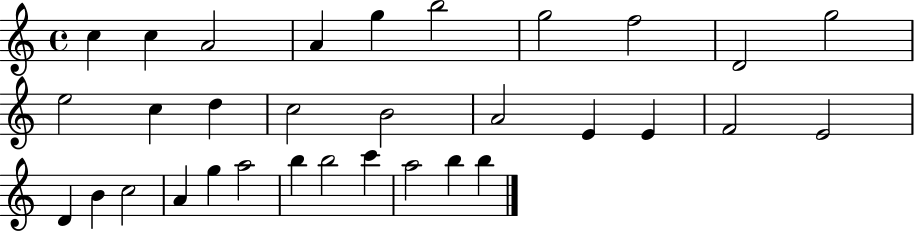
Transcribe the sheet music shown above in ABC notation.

X:1
T:
M:C
L:1/8
K:C
c2 c2 A4 | A2 g2 b4 | g4 f4 | D4 g4 |
e4 c2 d2 | c4 B4 | A4 E2 E2 | F4 E4 |
D2 B2 c4 | A2 g2 a4 | b2 b4 c'2 | a4 b2 b2 |]